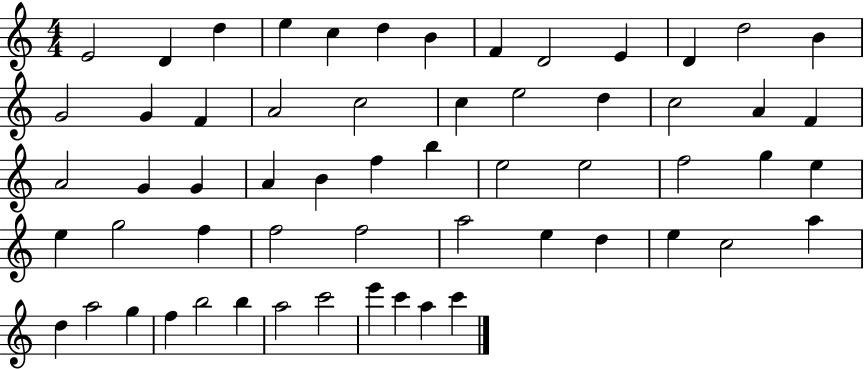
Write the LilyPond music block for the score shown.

{
  \clef treble
  \numericTimeSignature
  \time 4/4
  \key c \major
  e'2 d'4 d''4 | e''4 c''4 d''4 b'4 | f'4 d'2 e'4 | d'4 d''2 b'4 | \break g'2 g'4 f'4 | a'2 c''2 | c''4 e''2 d''4 | c''2 a'4 f'4 | \break a'2 g'4 g'4 | a'4 b'4 f''4 b''4 | e''2 e''2 | f''2 g''4 e''4 | \break e''4 g''2 f''4 | f''2 f''2 | a''2 e''4 d''4 | e''4 c''2 a''4 | \break d''4 a''2 g''4 | f''4 b''2 b''4 | a''2 c'''2 | e'''4 c'''4 a''4 c'''4 | \break \bar "|."
}